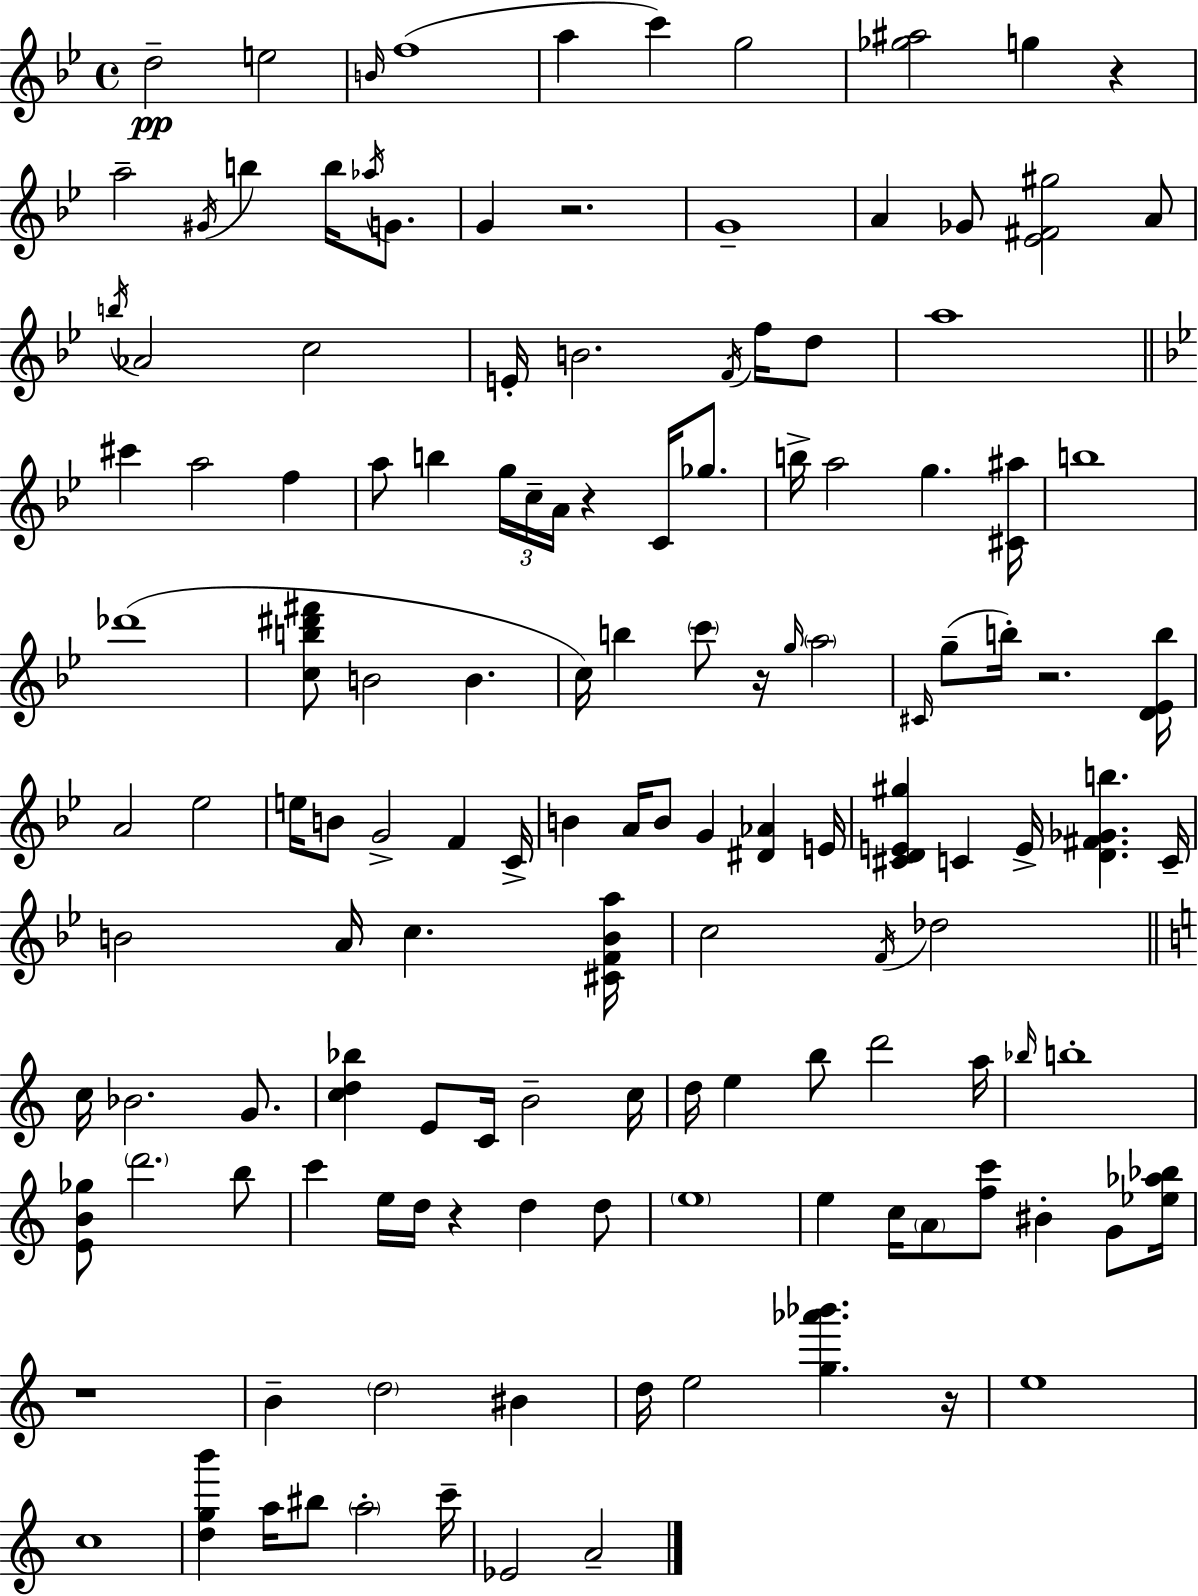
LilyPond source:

{
  \clef treble
  \time 4/4
  \defaultTimeSignature
  \key g \minor
  d''2--\pp e''2 | \grace { b'16 } f''1( | a''4 c'''4) g''2 | <ges'' ais''>2 g''4 r4 | \break a''2-- \acciaccatura { gis'16 } b''4 b''16 \acciaccatura { aes''16 } g'8. | g'4 r2. | g'1-- | a'4 ges'8 <ees' fis' gis''>2 a'8 | \break \acciaccatura { b''16 } aes'2 c''2 | e'16-. b'2. \acciaccatura { f'16 } f''16 d''8 | a''1 | \bar "||" \break \key bes \major cis'''4 a''2 f''4 | a''8 b''4 \tuplet 3/2 { g''16 c''16-- a'16 } r4 c'16 ges''8. | b''16-> a''2 g''4. <cis' ais''>16 | b''1 | \break des'''1( | <c'' b'' dis''' fis'''>8 b'2 b'4. | c''16) b''4 \parenthesize c'''8 r16 \grace { g''16 } \parenthesize a''2 | \grace { cis'16 }( g''8-- b''16-.) r2. <d' ees' b''>16 | \break a'2 ees''2 | e''16 b'8 g'2-> f'4 c'16-> | b'4 a'16 b'8 g'4 <dis' aes'>4 e'16 | <cis' d' e' gis''>4 c'4 e'16-> <d' fis' ges' b''>4. c'16-- | \break b'2 a'16 c''4. <cis' f' b' a''>16 | c''2 \acciaccatura { f'16 } des''2 | \bar "||" \break \key a \minor c''16 bes'2. g'8. | <c'' d'' bes''>4 e'8 c'16 b'2-- c''16 | d''16 e''4 b''8 d'''2 a''16 | \grace { bes''16 } b''1-. | \break <e' b' ges''>8 \parenthesize d'''2. b''8 | c'''4 e''16 d''16 r4 d''4 d''8 | \parenthesize e''1 | e''4 c''16 \parenthesize a'8 <f'' c'''>8 bis'4-. g'8 <ees'' aes'' bes''>16 | \break r1 | b'4-- \parenthesize d''2 bis'4 | d''16 e''2 <g'' aes''' bes'''>4. r16 | e''1 | \break c''1 | <d'' g'' b'''>4 a''16 bis''8 \parenthesize a''2-. c'''16-- | ees'2 a'2-- | \bar "|."
}